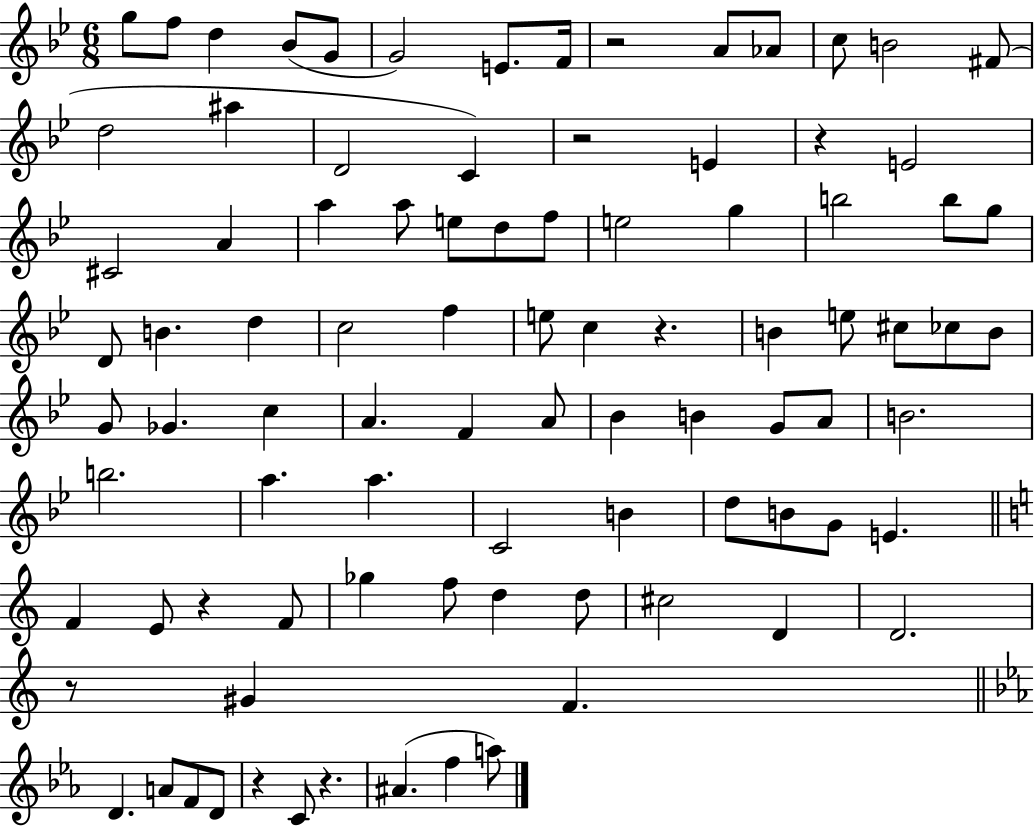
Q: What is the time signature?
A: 6/8